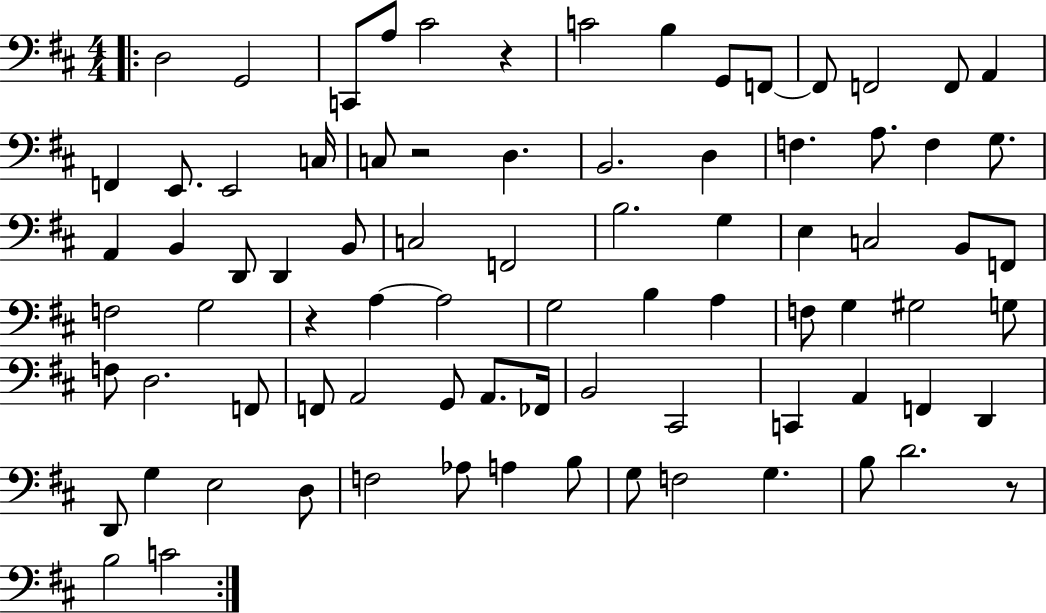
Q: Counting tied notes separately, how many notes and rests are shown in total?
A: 82